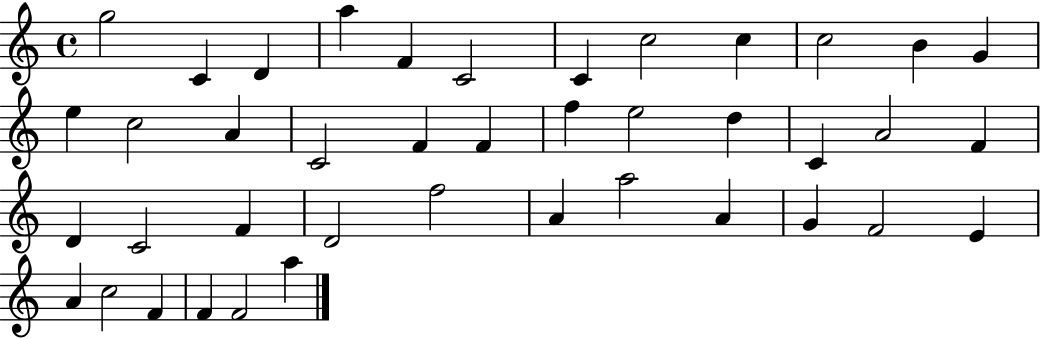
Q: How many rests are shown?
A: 0